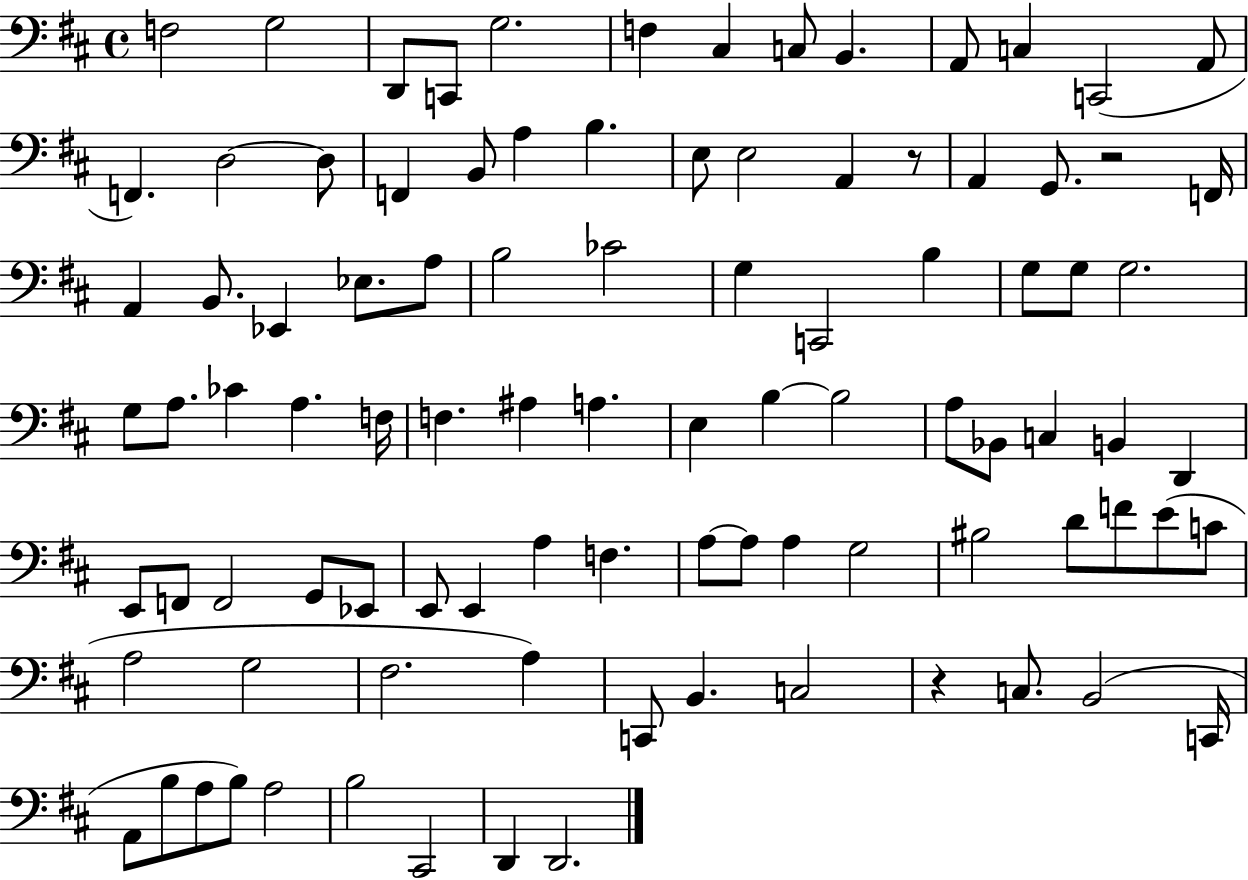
{
  \clef bass
  \time 4/4
  \defaultTimeSignature
  \key d \major
  f2 g2 | d,8 c,8 g2. | f4 cis4 c8 b,4. | a,8 c4 c,2( a,8 | \break f,4.) d2~ d8 | f,4 b,8 a4 b4. | e8 e2 a,4 r8 | a,4 g,8. r2 f,16 | \break a,4 b,8. ees,4 ees8. a8 | b2 ces'2 | g4 c,2 b4 | g8 g8 g2. | \break g8 a8. ces'4 a4. f16 | f4. ais4 a4. | e4 b4~ b2 | a8 bes,8 c4 b,4 d,4 | \break e,8 f,8 f,2 g,8 ees,8 | e,8 e,4 a4 f4. | a8~ a8 a4 g2 | bis2 d'8 f'8 e'8( c'8 | \break a2 g2 | fis2. a4) | c,8 b,4. c2 | r4 c8. b,2( c,16 | \break a,8 b8 a8 b8) a2 | b2 cis,2 | d,4 d,2. | \bar "|."
}